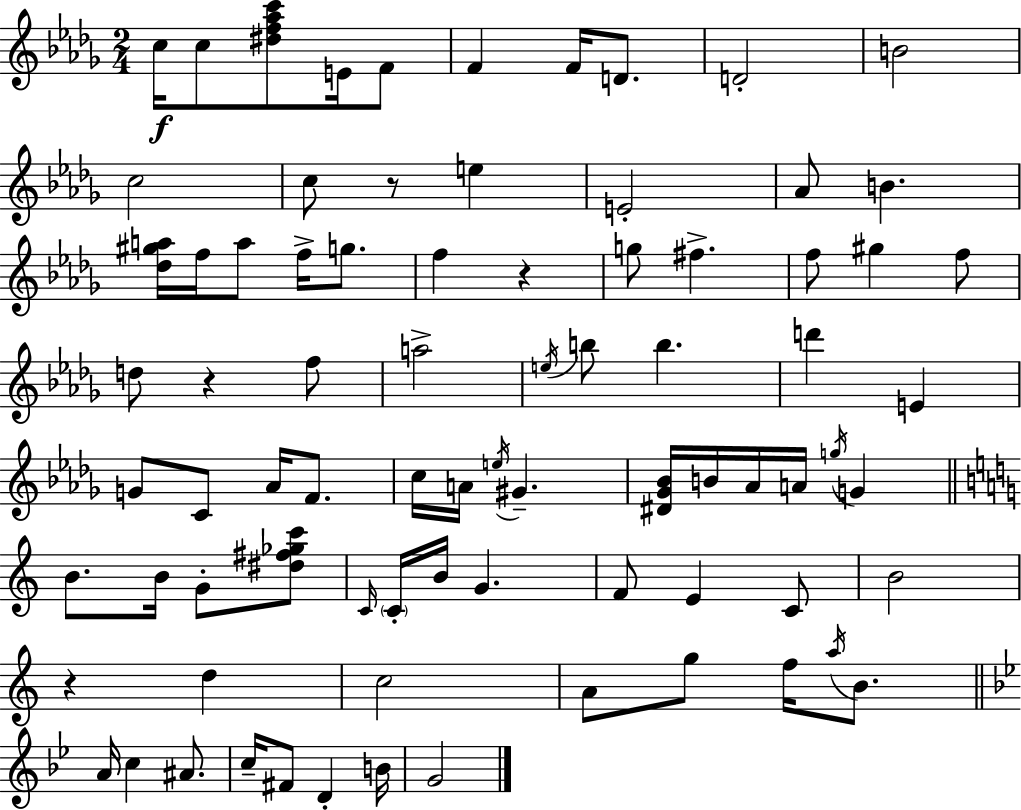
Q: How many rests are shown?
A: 4